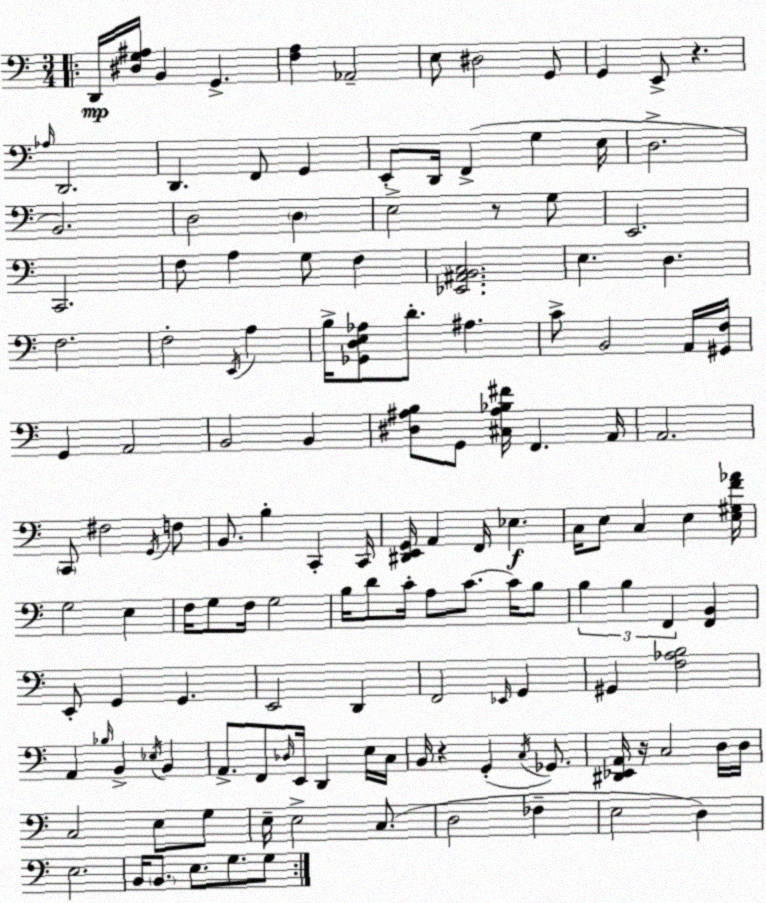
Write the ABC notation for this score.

X:1
T:
M:3/4
L:1/8
K:Am clef=bass
|: !mp!D,,/2 [^D,G,^A,]/2 B,,2 !accent!G,,3 | [F,A,]2 !tenuto!_A,,4 | E, ^D,4 G,, | G,,2 !accent!E,, z3 |
{_A,/2} D,,6 | D,,3 F,, G,,2 | .E,, D,,/2 (!accent!F,,2 G,2 E,/2 | !accent!D,6 |
B,,6) | D,4 D,2 | !accent!E,4 z G, | E,,6 |
C,,6 | F, A,2 G, F,2 | [_E,,^A,,B,,C,]6 | E,3 D,3 |
F,6 | .F,4 {/E,,/2} A,2 | !accent!B,/2 [_G,,D,E,_A,] .D3/2 ^A,3 | !accent!C B,,4 A,,/2 [^G,,F,]/2 |
G,,2 A,,4 | B,,4 B,,2 | [^D,^A,B,] G,, [^C,^A,_B,^F]/2 =F,,3 =A,,/2 | A,,6 |
C,, ^F,4 {/G,,/2} =F, | B,,3/2 .B,2 .C,,2 C,,/2 | [^D,,E,,G,,]/2 A,,2 F,,/2 !f!_E,3 | C,/2 E, C,2 E,2 [E,^G,F_A]/2 |
G,4 E,2 | F,/2 G, F,/2 G,4 | B,/2 D .C/2 A, C3/2- C/2 B, | (3B,2 B,2 F,,2 [F,,B,,]2 |
.E,, G,,2 G,,3 | E,,4 D,,2 | F,,4 {_E,,/2} G,,2 | ^G,,2 [F,_A,B,]4 |
A,,2 {_B,/2} !accent!=B,,2 {/_E,/2} =B,,2 | !accent!A,,3/2 F,, {_D,/2} E,,/2 =D,,2 E,/2 C,/2 | B,,/2 z2 (.G,,2 {/C,/2} _G,,3/2) | [^D,,_E,,A,,]/2 z/2 C,4 =D,/2 =D,/2 |
C,4 E, G, | !tenuto!E,/2 !accent!E,4 (C,3/2 | D,4 !tenuto!_F,2 | E,4 D,2) |
E,6 | B,,/2 B,,3/2 E,3/2 G,3/2 G, :|